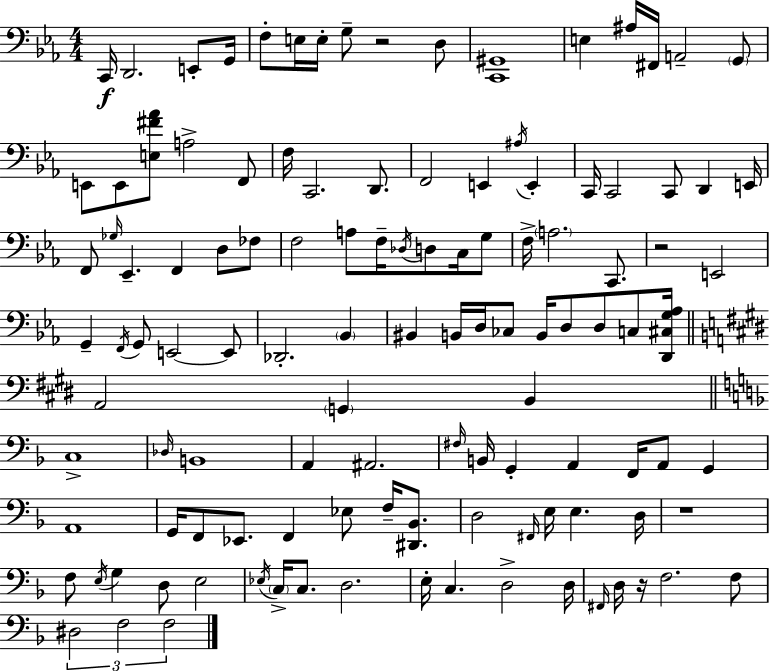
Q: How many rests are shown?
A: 4